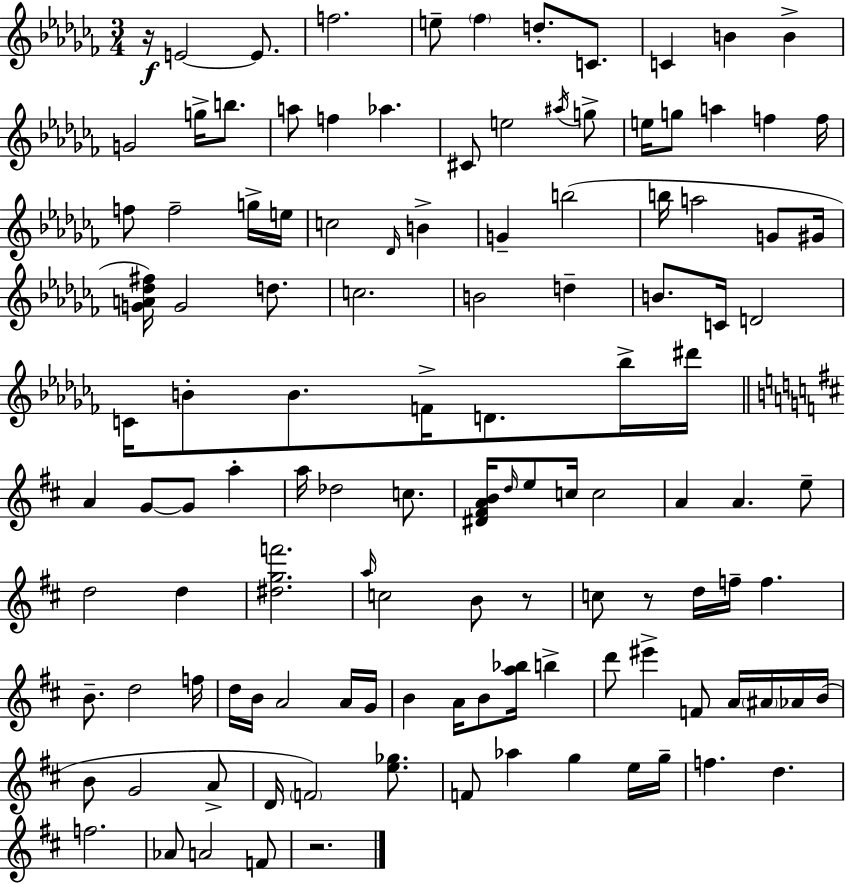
X:1
T:
M:3/4
L:1/8
K:Abm
!f!z/2 =E4- =E3/2 | =f6 | !tenuto!=e f2 .=d3/2 =C3/2 | =C2 =B2 !accent!=B2 |
=G4 !accent!=g/2 =b3/2 | =a =f2 _a3 | ^C =e4 {/^a/2} !accent!=g | =e/2 =g =a2 =f2 =f/2 |
=f !tenuto!=f4 !accent!=g/2 =e/2 | =c4 {D/2} !accent!=B2 | !tenuto!=G2 (=b4 | =b/2 =a4 =G ^G/2 |
[=G=Ad^f]/2) =G4 =d3/2 | =c6 | =B4 !tenuto!=d2 | =B3/2 =C/2 =D4 |
=C/2 .=B =B3/2 !accent!=F/2 =D3/2 !accent!_b/2 ^d'/2 ||
K:D
A2 G- G .a2 | a/2 _d4 =c3/2 | [^DFAB]/2 {=d/2} e =c/2 =c4 | A2 A3 !tenuto!e |
d4 d2 | [^dg=f']6 | {a/2} =c4 B z | =c z d/2 !tenuto!=f/2 =f3 |
!tenuto!B3/2 d4 =f/2 | d/2 B/2 A4 A/2 G/2 | B2 A/2 B [a_b]/2 !accent!=b2 | d' !accent!^e'2 =F A/2 ^A/2 _A/2 (B/2 |
B G4 !accent!A | D/2 =F4) [e_g]3/2 | =F _a2 g2 e/2 !tenuto!g/2 | =f3 d3 |
=f6 | _A =A4 =F | z6 |]